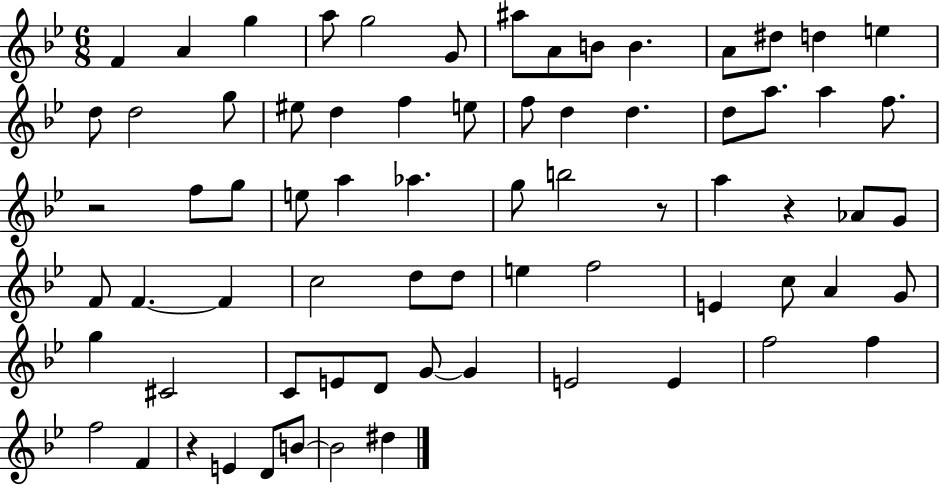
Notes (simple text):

F4/q A4/q G5/q A5/e G5/h G4/e A#5/e A4/e B4/e B4/q. A4/e D#5/e D5/q E5/q D5/e D5/h G5/e E#5/e D5/q F5/q E5/e F5/e D5/q D5/q. D5/e A5/e. A5/q F5/e. R/h F5/e G5/e E5/e A5/q Ab5/q. G5/e B5/h R/e A5/q R/q Ab4/e G4/e F4/e F4/q. F4/q C5/h D5/e D5/e E5/q F5/h E4/q C5/e A4/q G4/e G5/q C#4/h C4/e E4/e D4/e G4/e G4/q E4/h E4/q F5/h F5/q F5/h F4/q R/q E4/q D4/e B4/e B4/h D#5/q